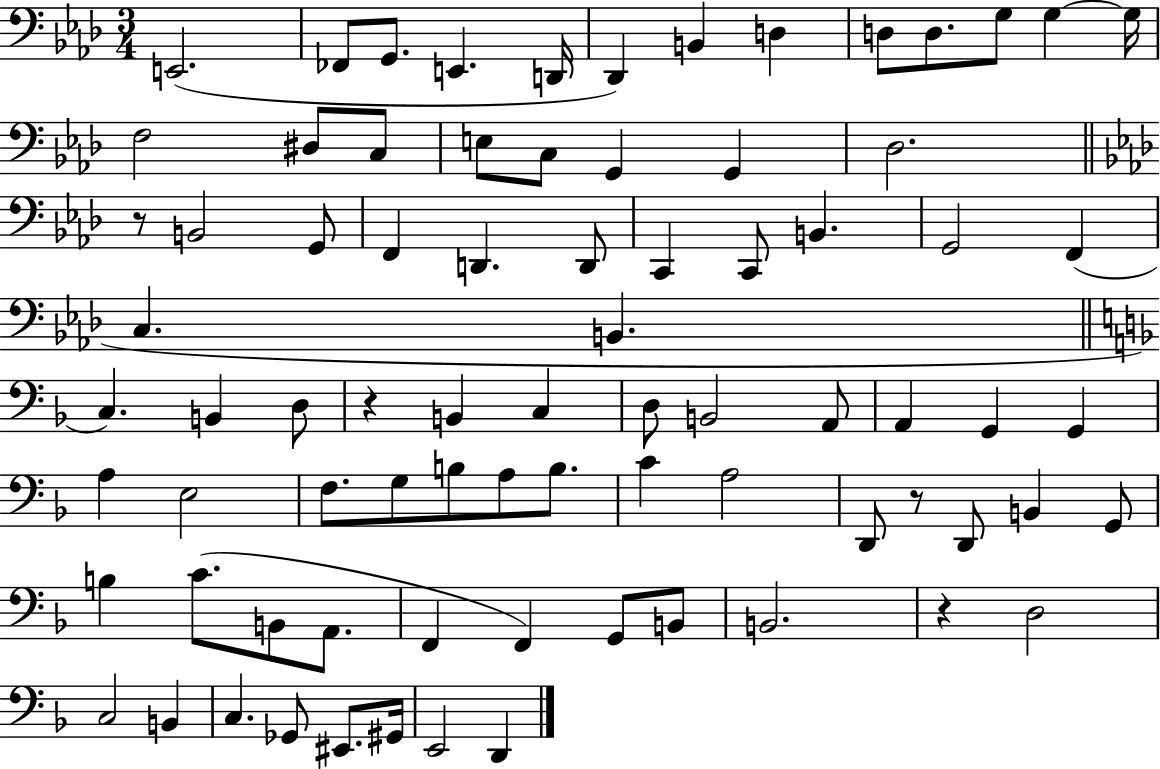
{
  \clef bass
  \numericTimeSignature
  \time 3/4
  \key aes \major
  e,2.( | fes,8 g,8. e,4. d,16 | des,4) b,4 d4 | d8 d8. g8 g4~ g16 | \break f2 dis8 c8 | e8 c8 g,4 g,4 | des2. | \bar "||" \break \key f \minor r8 b,2 g,8 | f,4 d,4. d,8 | c,4 c,8 b,4. | g,2 f,4( | \break c4. b,4. | \bar "||" \break \key f \major c4.) b,4 d8 | r4 b,4 c4 | d8 b,2 a,8 | a,4 g,4 g,4 | \break a4 e2 | f8. g8 b8 a8 b8. | c'4 a2 | d,8 r8 d,8 b,4 g,8 | \break b4 c'8.( b,8 a,8. | f,4 f,4) g,8 b,8 | b,2. | r4 d2 | \break c2 b,4 | c4. ges,8 eis,8. gis,16 | e,2 d,4 | \bar "|."
}